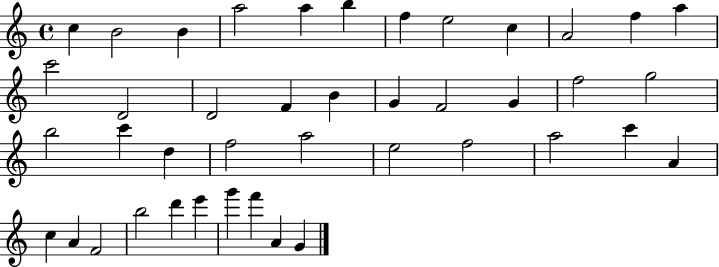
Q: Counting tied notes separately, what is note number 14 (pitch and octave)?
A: D4